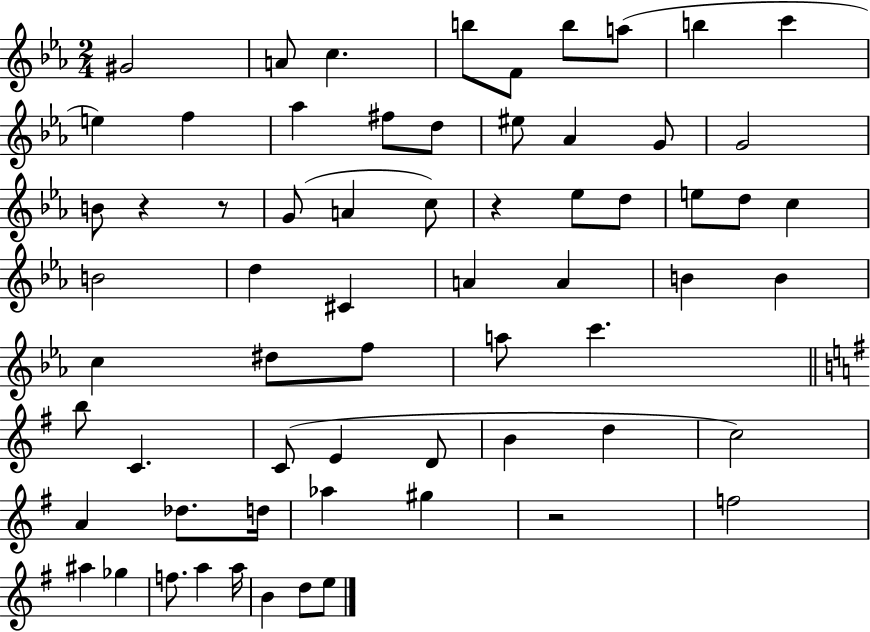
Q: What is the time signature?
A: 2/4